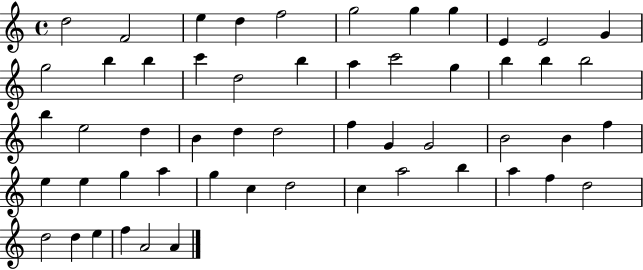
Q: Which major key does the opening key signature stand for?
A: C major